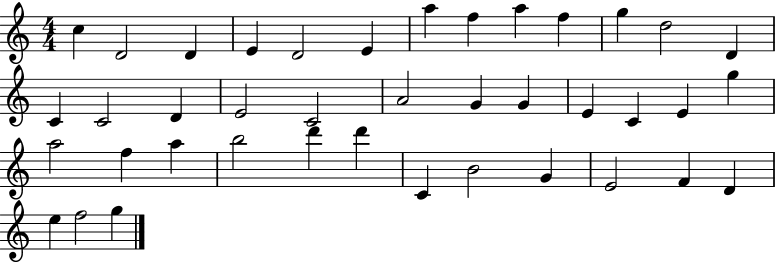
X:1
T:
M:4/4
L:1/8
K:C
c2 D4 D2 | E2 D4 E2 | a2 f2 a2 f2 | g2 d4 D2 |
C2 C4 D2 | E4 C4 | A4 G2 G2 | E2 C2 E2 g2 |
a4 f2 a2 | b4 d'2 d'2 | C2 B4 G2 | E4 F2 D2 |
e2 f4 g2 |]